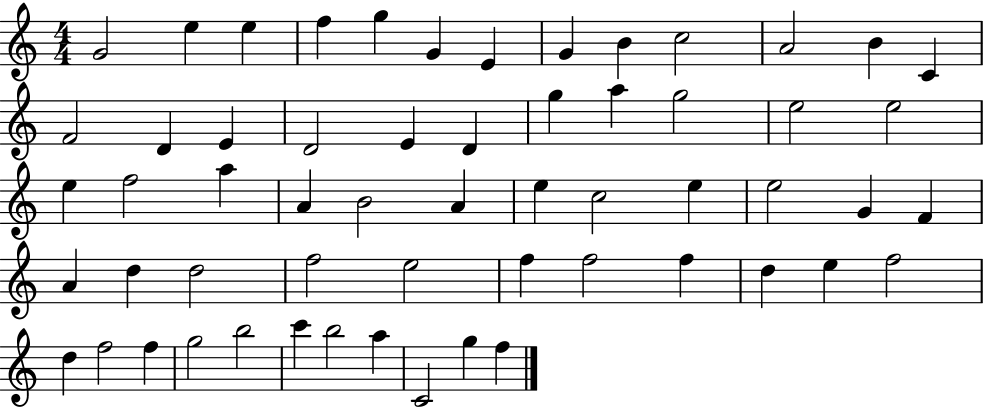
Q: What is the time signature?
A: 4/4